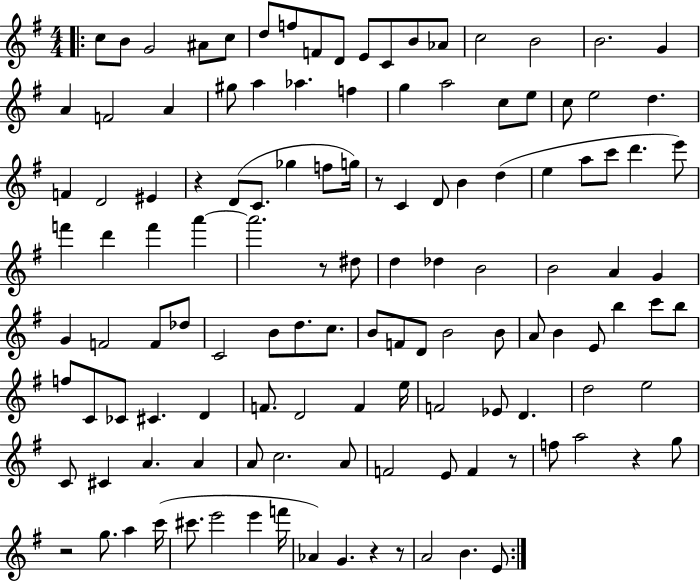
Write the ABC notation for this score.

X:1
T:
M:4/4
L:1/8
K:G
|: c B G4 ^A c | d =f =F D E C B _A | c4 B4 | B6 G2 |
A2 =F4 A2 | ^g a2 _a3 =f2 | g2 a4 c e | c e4 d3 |
=F2 D4 ^E2 | z2 (D C3/2 _g2 =f =g/2) | z C2 D B2 (d2 | e2 a c' d'3 e') |
=f'2 d'2 =f'2 a'2- | a'6 z ^d | d2 _d2 B4 | B4 A2 G2 |
G2 =F4 =F _d | C4 B d3/2 c3/2 | B =F D B4 B | A B2 E b2 c' b |
=f C _C ^C3 D2 | =F3/2 D4 =F2 e/2 | =F4 _E D3 | d4 e4 |
C ^C2 A3 A2 | A c6 A | =F4 E =F2 z | =f a4 z2 g |
z4 g3/2 a2 (c'/2 | ^c'3/2 e'4 e'2 =f'/2 | _A2) G3 z2 z | A4 B3 E :|